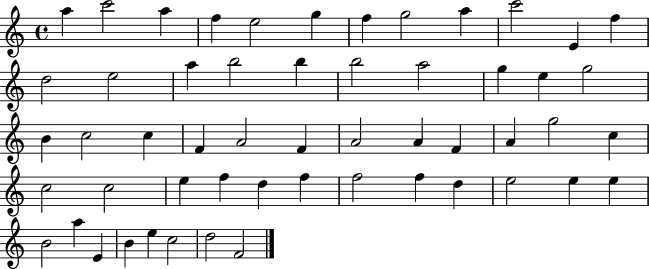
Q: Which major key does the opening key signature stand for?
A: C major